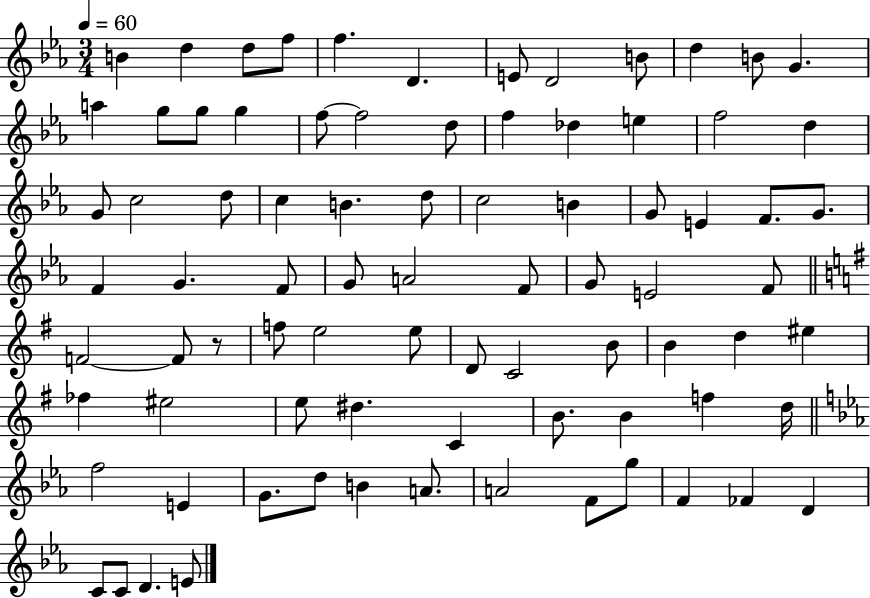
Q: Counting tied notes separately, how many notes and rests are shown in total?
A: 82